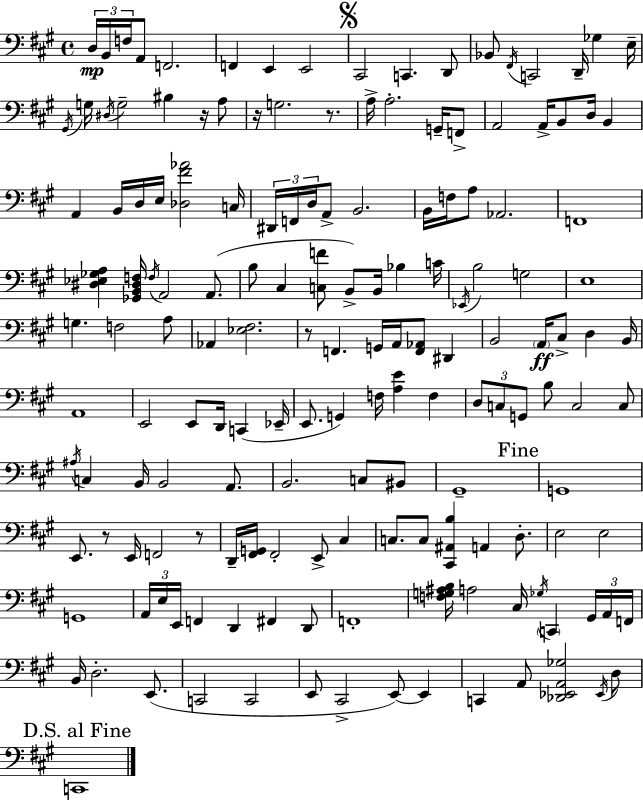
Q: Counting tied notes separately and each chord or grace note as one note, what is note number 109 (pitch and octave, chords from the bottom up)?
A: E2